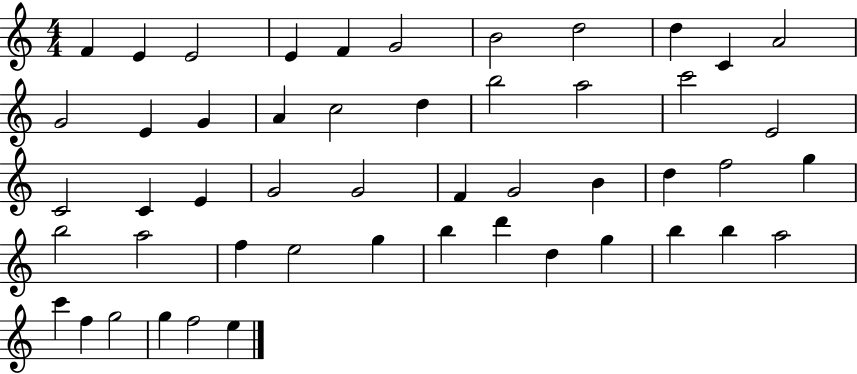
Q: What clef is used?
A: treble